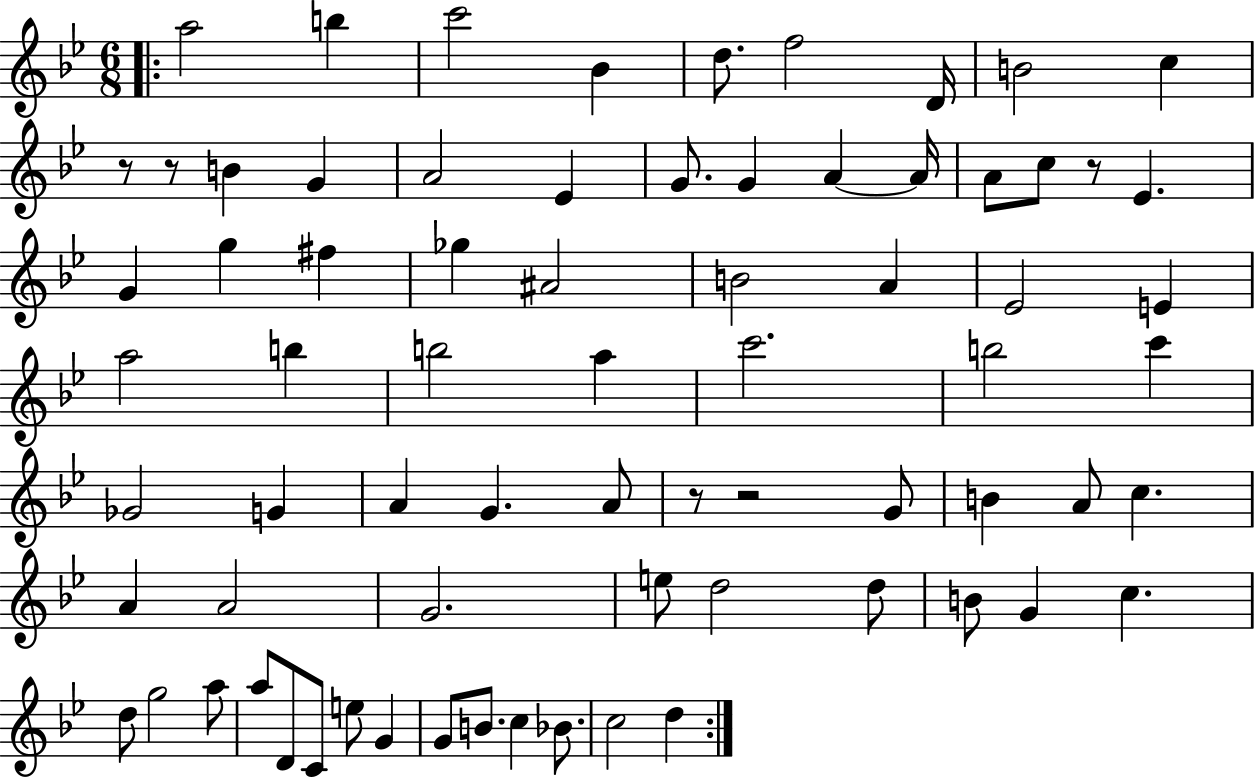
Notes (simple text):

A5/h B5/q C6/h Bb4/q D5/e. F5/h D4/s B4/h C5/q R/e R/e B4/q G4/q A4/h Eb4/q G4/e. G4/q A4/q A4/s A4/e C5/e R/e Eb4/q. G4/q G5/q F#5/q Gb5/q A#4/h B4/h A4/q Eb4/h E4/q A5/h B5/q B5/h A5/q C6/h. B5/h C6/q Gb4/h G4/q A4/q G4/q. A4/e R/e R/h G4/e B4/q A4/e C5/q. A4/q A4/h G4/h. E5/e D5/h D5/e B4/e G4/q C5/q. D5/e G5/h A5/e A5/e D4/e C4/e E5/e G4/q G4/e B4/e. C5/q Bb4/e. C5/h D5/q